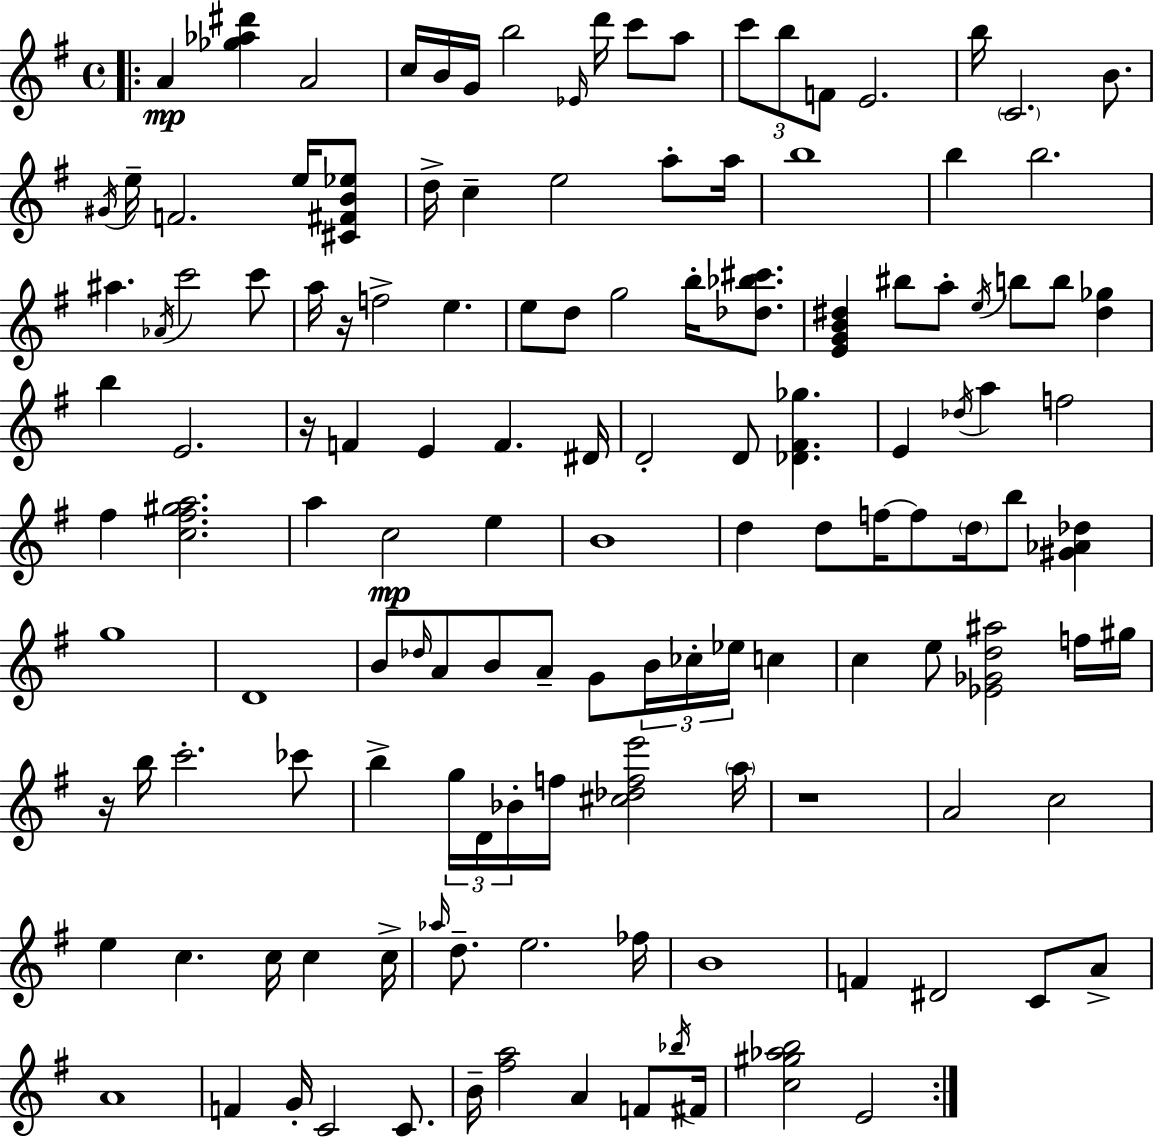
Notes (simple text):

A4/q [Gb5,Ab5,D#6]/q A4/h C5/s B4/s G4/s B5/h {Eb4/s} D6/s C6/e A5/e 3(C6/e B5/e F4/e) E4/h. B5/s C4/h. B4/e. {G#4/s} E5/s F4/h. E5/s [C#4,F#4,B4,Eb5]/e D5/s C5/q E5/h A5/e A5/s B5/w B5/q B5/h. A#5/q. {Ab4/s} C6/h C6/e A5/s R/s F5/h E5/q. E5/e D5/e G5/h B5/s [Db5,Bb5,C#6]/e. [E4,G4,B4,D#5]/q B#5/e A5/e {E5/s} B5/e B5/e [D#5,Gb5]/q B5/q E4/h. R/s F4/q E4/q F4/q. D#4/s D4/h D4/e [Db4,F#4,Gb5]/q. E4/q {Db5/s} A5/q F5/h F#5/q [C5,F#5,G#5,A5]/h. A5/q C5/h E5/q B4/w D5/q D5/e F5/s F5/e D5/s B5/e [G#4,Ab4,Db5]/q G5/w D4/w B4/e {Db5/s} A4/e B4/e A4/e G4/e 3(B4/s Cb5/s Eb5/s) C5/q C5/q E5/e [Eb4,Gb4,D5,A#5]/h F5/s G#5/s R/s B5/s C6/h. Cb6/e B5/q 3(G5/s D4/s Bb4/s) F5/s [C#5,Db5,F5,E6]/h A5/s R/w A4/h C5/h E5/q C5/q. C5/s C5/q C5/s {Ab5/s} D5/e. E5/h. Fb5/s B4/w F4/q D#4/h C4/e A4/e A4/w F4/q G4/s C4/h C4/e. B4/s [F#5,A5]/h A4/q F4/e {Bb5/s} F#4/s [C5,G#5,Ab5,B5]/h E4/h